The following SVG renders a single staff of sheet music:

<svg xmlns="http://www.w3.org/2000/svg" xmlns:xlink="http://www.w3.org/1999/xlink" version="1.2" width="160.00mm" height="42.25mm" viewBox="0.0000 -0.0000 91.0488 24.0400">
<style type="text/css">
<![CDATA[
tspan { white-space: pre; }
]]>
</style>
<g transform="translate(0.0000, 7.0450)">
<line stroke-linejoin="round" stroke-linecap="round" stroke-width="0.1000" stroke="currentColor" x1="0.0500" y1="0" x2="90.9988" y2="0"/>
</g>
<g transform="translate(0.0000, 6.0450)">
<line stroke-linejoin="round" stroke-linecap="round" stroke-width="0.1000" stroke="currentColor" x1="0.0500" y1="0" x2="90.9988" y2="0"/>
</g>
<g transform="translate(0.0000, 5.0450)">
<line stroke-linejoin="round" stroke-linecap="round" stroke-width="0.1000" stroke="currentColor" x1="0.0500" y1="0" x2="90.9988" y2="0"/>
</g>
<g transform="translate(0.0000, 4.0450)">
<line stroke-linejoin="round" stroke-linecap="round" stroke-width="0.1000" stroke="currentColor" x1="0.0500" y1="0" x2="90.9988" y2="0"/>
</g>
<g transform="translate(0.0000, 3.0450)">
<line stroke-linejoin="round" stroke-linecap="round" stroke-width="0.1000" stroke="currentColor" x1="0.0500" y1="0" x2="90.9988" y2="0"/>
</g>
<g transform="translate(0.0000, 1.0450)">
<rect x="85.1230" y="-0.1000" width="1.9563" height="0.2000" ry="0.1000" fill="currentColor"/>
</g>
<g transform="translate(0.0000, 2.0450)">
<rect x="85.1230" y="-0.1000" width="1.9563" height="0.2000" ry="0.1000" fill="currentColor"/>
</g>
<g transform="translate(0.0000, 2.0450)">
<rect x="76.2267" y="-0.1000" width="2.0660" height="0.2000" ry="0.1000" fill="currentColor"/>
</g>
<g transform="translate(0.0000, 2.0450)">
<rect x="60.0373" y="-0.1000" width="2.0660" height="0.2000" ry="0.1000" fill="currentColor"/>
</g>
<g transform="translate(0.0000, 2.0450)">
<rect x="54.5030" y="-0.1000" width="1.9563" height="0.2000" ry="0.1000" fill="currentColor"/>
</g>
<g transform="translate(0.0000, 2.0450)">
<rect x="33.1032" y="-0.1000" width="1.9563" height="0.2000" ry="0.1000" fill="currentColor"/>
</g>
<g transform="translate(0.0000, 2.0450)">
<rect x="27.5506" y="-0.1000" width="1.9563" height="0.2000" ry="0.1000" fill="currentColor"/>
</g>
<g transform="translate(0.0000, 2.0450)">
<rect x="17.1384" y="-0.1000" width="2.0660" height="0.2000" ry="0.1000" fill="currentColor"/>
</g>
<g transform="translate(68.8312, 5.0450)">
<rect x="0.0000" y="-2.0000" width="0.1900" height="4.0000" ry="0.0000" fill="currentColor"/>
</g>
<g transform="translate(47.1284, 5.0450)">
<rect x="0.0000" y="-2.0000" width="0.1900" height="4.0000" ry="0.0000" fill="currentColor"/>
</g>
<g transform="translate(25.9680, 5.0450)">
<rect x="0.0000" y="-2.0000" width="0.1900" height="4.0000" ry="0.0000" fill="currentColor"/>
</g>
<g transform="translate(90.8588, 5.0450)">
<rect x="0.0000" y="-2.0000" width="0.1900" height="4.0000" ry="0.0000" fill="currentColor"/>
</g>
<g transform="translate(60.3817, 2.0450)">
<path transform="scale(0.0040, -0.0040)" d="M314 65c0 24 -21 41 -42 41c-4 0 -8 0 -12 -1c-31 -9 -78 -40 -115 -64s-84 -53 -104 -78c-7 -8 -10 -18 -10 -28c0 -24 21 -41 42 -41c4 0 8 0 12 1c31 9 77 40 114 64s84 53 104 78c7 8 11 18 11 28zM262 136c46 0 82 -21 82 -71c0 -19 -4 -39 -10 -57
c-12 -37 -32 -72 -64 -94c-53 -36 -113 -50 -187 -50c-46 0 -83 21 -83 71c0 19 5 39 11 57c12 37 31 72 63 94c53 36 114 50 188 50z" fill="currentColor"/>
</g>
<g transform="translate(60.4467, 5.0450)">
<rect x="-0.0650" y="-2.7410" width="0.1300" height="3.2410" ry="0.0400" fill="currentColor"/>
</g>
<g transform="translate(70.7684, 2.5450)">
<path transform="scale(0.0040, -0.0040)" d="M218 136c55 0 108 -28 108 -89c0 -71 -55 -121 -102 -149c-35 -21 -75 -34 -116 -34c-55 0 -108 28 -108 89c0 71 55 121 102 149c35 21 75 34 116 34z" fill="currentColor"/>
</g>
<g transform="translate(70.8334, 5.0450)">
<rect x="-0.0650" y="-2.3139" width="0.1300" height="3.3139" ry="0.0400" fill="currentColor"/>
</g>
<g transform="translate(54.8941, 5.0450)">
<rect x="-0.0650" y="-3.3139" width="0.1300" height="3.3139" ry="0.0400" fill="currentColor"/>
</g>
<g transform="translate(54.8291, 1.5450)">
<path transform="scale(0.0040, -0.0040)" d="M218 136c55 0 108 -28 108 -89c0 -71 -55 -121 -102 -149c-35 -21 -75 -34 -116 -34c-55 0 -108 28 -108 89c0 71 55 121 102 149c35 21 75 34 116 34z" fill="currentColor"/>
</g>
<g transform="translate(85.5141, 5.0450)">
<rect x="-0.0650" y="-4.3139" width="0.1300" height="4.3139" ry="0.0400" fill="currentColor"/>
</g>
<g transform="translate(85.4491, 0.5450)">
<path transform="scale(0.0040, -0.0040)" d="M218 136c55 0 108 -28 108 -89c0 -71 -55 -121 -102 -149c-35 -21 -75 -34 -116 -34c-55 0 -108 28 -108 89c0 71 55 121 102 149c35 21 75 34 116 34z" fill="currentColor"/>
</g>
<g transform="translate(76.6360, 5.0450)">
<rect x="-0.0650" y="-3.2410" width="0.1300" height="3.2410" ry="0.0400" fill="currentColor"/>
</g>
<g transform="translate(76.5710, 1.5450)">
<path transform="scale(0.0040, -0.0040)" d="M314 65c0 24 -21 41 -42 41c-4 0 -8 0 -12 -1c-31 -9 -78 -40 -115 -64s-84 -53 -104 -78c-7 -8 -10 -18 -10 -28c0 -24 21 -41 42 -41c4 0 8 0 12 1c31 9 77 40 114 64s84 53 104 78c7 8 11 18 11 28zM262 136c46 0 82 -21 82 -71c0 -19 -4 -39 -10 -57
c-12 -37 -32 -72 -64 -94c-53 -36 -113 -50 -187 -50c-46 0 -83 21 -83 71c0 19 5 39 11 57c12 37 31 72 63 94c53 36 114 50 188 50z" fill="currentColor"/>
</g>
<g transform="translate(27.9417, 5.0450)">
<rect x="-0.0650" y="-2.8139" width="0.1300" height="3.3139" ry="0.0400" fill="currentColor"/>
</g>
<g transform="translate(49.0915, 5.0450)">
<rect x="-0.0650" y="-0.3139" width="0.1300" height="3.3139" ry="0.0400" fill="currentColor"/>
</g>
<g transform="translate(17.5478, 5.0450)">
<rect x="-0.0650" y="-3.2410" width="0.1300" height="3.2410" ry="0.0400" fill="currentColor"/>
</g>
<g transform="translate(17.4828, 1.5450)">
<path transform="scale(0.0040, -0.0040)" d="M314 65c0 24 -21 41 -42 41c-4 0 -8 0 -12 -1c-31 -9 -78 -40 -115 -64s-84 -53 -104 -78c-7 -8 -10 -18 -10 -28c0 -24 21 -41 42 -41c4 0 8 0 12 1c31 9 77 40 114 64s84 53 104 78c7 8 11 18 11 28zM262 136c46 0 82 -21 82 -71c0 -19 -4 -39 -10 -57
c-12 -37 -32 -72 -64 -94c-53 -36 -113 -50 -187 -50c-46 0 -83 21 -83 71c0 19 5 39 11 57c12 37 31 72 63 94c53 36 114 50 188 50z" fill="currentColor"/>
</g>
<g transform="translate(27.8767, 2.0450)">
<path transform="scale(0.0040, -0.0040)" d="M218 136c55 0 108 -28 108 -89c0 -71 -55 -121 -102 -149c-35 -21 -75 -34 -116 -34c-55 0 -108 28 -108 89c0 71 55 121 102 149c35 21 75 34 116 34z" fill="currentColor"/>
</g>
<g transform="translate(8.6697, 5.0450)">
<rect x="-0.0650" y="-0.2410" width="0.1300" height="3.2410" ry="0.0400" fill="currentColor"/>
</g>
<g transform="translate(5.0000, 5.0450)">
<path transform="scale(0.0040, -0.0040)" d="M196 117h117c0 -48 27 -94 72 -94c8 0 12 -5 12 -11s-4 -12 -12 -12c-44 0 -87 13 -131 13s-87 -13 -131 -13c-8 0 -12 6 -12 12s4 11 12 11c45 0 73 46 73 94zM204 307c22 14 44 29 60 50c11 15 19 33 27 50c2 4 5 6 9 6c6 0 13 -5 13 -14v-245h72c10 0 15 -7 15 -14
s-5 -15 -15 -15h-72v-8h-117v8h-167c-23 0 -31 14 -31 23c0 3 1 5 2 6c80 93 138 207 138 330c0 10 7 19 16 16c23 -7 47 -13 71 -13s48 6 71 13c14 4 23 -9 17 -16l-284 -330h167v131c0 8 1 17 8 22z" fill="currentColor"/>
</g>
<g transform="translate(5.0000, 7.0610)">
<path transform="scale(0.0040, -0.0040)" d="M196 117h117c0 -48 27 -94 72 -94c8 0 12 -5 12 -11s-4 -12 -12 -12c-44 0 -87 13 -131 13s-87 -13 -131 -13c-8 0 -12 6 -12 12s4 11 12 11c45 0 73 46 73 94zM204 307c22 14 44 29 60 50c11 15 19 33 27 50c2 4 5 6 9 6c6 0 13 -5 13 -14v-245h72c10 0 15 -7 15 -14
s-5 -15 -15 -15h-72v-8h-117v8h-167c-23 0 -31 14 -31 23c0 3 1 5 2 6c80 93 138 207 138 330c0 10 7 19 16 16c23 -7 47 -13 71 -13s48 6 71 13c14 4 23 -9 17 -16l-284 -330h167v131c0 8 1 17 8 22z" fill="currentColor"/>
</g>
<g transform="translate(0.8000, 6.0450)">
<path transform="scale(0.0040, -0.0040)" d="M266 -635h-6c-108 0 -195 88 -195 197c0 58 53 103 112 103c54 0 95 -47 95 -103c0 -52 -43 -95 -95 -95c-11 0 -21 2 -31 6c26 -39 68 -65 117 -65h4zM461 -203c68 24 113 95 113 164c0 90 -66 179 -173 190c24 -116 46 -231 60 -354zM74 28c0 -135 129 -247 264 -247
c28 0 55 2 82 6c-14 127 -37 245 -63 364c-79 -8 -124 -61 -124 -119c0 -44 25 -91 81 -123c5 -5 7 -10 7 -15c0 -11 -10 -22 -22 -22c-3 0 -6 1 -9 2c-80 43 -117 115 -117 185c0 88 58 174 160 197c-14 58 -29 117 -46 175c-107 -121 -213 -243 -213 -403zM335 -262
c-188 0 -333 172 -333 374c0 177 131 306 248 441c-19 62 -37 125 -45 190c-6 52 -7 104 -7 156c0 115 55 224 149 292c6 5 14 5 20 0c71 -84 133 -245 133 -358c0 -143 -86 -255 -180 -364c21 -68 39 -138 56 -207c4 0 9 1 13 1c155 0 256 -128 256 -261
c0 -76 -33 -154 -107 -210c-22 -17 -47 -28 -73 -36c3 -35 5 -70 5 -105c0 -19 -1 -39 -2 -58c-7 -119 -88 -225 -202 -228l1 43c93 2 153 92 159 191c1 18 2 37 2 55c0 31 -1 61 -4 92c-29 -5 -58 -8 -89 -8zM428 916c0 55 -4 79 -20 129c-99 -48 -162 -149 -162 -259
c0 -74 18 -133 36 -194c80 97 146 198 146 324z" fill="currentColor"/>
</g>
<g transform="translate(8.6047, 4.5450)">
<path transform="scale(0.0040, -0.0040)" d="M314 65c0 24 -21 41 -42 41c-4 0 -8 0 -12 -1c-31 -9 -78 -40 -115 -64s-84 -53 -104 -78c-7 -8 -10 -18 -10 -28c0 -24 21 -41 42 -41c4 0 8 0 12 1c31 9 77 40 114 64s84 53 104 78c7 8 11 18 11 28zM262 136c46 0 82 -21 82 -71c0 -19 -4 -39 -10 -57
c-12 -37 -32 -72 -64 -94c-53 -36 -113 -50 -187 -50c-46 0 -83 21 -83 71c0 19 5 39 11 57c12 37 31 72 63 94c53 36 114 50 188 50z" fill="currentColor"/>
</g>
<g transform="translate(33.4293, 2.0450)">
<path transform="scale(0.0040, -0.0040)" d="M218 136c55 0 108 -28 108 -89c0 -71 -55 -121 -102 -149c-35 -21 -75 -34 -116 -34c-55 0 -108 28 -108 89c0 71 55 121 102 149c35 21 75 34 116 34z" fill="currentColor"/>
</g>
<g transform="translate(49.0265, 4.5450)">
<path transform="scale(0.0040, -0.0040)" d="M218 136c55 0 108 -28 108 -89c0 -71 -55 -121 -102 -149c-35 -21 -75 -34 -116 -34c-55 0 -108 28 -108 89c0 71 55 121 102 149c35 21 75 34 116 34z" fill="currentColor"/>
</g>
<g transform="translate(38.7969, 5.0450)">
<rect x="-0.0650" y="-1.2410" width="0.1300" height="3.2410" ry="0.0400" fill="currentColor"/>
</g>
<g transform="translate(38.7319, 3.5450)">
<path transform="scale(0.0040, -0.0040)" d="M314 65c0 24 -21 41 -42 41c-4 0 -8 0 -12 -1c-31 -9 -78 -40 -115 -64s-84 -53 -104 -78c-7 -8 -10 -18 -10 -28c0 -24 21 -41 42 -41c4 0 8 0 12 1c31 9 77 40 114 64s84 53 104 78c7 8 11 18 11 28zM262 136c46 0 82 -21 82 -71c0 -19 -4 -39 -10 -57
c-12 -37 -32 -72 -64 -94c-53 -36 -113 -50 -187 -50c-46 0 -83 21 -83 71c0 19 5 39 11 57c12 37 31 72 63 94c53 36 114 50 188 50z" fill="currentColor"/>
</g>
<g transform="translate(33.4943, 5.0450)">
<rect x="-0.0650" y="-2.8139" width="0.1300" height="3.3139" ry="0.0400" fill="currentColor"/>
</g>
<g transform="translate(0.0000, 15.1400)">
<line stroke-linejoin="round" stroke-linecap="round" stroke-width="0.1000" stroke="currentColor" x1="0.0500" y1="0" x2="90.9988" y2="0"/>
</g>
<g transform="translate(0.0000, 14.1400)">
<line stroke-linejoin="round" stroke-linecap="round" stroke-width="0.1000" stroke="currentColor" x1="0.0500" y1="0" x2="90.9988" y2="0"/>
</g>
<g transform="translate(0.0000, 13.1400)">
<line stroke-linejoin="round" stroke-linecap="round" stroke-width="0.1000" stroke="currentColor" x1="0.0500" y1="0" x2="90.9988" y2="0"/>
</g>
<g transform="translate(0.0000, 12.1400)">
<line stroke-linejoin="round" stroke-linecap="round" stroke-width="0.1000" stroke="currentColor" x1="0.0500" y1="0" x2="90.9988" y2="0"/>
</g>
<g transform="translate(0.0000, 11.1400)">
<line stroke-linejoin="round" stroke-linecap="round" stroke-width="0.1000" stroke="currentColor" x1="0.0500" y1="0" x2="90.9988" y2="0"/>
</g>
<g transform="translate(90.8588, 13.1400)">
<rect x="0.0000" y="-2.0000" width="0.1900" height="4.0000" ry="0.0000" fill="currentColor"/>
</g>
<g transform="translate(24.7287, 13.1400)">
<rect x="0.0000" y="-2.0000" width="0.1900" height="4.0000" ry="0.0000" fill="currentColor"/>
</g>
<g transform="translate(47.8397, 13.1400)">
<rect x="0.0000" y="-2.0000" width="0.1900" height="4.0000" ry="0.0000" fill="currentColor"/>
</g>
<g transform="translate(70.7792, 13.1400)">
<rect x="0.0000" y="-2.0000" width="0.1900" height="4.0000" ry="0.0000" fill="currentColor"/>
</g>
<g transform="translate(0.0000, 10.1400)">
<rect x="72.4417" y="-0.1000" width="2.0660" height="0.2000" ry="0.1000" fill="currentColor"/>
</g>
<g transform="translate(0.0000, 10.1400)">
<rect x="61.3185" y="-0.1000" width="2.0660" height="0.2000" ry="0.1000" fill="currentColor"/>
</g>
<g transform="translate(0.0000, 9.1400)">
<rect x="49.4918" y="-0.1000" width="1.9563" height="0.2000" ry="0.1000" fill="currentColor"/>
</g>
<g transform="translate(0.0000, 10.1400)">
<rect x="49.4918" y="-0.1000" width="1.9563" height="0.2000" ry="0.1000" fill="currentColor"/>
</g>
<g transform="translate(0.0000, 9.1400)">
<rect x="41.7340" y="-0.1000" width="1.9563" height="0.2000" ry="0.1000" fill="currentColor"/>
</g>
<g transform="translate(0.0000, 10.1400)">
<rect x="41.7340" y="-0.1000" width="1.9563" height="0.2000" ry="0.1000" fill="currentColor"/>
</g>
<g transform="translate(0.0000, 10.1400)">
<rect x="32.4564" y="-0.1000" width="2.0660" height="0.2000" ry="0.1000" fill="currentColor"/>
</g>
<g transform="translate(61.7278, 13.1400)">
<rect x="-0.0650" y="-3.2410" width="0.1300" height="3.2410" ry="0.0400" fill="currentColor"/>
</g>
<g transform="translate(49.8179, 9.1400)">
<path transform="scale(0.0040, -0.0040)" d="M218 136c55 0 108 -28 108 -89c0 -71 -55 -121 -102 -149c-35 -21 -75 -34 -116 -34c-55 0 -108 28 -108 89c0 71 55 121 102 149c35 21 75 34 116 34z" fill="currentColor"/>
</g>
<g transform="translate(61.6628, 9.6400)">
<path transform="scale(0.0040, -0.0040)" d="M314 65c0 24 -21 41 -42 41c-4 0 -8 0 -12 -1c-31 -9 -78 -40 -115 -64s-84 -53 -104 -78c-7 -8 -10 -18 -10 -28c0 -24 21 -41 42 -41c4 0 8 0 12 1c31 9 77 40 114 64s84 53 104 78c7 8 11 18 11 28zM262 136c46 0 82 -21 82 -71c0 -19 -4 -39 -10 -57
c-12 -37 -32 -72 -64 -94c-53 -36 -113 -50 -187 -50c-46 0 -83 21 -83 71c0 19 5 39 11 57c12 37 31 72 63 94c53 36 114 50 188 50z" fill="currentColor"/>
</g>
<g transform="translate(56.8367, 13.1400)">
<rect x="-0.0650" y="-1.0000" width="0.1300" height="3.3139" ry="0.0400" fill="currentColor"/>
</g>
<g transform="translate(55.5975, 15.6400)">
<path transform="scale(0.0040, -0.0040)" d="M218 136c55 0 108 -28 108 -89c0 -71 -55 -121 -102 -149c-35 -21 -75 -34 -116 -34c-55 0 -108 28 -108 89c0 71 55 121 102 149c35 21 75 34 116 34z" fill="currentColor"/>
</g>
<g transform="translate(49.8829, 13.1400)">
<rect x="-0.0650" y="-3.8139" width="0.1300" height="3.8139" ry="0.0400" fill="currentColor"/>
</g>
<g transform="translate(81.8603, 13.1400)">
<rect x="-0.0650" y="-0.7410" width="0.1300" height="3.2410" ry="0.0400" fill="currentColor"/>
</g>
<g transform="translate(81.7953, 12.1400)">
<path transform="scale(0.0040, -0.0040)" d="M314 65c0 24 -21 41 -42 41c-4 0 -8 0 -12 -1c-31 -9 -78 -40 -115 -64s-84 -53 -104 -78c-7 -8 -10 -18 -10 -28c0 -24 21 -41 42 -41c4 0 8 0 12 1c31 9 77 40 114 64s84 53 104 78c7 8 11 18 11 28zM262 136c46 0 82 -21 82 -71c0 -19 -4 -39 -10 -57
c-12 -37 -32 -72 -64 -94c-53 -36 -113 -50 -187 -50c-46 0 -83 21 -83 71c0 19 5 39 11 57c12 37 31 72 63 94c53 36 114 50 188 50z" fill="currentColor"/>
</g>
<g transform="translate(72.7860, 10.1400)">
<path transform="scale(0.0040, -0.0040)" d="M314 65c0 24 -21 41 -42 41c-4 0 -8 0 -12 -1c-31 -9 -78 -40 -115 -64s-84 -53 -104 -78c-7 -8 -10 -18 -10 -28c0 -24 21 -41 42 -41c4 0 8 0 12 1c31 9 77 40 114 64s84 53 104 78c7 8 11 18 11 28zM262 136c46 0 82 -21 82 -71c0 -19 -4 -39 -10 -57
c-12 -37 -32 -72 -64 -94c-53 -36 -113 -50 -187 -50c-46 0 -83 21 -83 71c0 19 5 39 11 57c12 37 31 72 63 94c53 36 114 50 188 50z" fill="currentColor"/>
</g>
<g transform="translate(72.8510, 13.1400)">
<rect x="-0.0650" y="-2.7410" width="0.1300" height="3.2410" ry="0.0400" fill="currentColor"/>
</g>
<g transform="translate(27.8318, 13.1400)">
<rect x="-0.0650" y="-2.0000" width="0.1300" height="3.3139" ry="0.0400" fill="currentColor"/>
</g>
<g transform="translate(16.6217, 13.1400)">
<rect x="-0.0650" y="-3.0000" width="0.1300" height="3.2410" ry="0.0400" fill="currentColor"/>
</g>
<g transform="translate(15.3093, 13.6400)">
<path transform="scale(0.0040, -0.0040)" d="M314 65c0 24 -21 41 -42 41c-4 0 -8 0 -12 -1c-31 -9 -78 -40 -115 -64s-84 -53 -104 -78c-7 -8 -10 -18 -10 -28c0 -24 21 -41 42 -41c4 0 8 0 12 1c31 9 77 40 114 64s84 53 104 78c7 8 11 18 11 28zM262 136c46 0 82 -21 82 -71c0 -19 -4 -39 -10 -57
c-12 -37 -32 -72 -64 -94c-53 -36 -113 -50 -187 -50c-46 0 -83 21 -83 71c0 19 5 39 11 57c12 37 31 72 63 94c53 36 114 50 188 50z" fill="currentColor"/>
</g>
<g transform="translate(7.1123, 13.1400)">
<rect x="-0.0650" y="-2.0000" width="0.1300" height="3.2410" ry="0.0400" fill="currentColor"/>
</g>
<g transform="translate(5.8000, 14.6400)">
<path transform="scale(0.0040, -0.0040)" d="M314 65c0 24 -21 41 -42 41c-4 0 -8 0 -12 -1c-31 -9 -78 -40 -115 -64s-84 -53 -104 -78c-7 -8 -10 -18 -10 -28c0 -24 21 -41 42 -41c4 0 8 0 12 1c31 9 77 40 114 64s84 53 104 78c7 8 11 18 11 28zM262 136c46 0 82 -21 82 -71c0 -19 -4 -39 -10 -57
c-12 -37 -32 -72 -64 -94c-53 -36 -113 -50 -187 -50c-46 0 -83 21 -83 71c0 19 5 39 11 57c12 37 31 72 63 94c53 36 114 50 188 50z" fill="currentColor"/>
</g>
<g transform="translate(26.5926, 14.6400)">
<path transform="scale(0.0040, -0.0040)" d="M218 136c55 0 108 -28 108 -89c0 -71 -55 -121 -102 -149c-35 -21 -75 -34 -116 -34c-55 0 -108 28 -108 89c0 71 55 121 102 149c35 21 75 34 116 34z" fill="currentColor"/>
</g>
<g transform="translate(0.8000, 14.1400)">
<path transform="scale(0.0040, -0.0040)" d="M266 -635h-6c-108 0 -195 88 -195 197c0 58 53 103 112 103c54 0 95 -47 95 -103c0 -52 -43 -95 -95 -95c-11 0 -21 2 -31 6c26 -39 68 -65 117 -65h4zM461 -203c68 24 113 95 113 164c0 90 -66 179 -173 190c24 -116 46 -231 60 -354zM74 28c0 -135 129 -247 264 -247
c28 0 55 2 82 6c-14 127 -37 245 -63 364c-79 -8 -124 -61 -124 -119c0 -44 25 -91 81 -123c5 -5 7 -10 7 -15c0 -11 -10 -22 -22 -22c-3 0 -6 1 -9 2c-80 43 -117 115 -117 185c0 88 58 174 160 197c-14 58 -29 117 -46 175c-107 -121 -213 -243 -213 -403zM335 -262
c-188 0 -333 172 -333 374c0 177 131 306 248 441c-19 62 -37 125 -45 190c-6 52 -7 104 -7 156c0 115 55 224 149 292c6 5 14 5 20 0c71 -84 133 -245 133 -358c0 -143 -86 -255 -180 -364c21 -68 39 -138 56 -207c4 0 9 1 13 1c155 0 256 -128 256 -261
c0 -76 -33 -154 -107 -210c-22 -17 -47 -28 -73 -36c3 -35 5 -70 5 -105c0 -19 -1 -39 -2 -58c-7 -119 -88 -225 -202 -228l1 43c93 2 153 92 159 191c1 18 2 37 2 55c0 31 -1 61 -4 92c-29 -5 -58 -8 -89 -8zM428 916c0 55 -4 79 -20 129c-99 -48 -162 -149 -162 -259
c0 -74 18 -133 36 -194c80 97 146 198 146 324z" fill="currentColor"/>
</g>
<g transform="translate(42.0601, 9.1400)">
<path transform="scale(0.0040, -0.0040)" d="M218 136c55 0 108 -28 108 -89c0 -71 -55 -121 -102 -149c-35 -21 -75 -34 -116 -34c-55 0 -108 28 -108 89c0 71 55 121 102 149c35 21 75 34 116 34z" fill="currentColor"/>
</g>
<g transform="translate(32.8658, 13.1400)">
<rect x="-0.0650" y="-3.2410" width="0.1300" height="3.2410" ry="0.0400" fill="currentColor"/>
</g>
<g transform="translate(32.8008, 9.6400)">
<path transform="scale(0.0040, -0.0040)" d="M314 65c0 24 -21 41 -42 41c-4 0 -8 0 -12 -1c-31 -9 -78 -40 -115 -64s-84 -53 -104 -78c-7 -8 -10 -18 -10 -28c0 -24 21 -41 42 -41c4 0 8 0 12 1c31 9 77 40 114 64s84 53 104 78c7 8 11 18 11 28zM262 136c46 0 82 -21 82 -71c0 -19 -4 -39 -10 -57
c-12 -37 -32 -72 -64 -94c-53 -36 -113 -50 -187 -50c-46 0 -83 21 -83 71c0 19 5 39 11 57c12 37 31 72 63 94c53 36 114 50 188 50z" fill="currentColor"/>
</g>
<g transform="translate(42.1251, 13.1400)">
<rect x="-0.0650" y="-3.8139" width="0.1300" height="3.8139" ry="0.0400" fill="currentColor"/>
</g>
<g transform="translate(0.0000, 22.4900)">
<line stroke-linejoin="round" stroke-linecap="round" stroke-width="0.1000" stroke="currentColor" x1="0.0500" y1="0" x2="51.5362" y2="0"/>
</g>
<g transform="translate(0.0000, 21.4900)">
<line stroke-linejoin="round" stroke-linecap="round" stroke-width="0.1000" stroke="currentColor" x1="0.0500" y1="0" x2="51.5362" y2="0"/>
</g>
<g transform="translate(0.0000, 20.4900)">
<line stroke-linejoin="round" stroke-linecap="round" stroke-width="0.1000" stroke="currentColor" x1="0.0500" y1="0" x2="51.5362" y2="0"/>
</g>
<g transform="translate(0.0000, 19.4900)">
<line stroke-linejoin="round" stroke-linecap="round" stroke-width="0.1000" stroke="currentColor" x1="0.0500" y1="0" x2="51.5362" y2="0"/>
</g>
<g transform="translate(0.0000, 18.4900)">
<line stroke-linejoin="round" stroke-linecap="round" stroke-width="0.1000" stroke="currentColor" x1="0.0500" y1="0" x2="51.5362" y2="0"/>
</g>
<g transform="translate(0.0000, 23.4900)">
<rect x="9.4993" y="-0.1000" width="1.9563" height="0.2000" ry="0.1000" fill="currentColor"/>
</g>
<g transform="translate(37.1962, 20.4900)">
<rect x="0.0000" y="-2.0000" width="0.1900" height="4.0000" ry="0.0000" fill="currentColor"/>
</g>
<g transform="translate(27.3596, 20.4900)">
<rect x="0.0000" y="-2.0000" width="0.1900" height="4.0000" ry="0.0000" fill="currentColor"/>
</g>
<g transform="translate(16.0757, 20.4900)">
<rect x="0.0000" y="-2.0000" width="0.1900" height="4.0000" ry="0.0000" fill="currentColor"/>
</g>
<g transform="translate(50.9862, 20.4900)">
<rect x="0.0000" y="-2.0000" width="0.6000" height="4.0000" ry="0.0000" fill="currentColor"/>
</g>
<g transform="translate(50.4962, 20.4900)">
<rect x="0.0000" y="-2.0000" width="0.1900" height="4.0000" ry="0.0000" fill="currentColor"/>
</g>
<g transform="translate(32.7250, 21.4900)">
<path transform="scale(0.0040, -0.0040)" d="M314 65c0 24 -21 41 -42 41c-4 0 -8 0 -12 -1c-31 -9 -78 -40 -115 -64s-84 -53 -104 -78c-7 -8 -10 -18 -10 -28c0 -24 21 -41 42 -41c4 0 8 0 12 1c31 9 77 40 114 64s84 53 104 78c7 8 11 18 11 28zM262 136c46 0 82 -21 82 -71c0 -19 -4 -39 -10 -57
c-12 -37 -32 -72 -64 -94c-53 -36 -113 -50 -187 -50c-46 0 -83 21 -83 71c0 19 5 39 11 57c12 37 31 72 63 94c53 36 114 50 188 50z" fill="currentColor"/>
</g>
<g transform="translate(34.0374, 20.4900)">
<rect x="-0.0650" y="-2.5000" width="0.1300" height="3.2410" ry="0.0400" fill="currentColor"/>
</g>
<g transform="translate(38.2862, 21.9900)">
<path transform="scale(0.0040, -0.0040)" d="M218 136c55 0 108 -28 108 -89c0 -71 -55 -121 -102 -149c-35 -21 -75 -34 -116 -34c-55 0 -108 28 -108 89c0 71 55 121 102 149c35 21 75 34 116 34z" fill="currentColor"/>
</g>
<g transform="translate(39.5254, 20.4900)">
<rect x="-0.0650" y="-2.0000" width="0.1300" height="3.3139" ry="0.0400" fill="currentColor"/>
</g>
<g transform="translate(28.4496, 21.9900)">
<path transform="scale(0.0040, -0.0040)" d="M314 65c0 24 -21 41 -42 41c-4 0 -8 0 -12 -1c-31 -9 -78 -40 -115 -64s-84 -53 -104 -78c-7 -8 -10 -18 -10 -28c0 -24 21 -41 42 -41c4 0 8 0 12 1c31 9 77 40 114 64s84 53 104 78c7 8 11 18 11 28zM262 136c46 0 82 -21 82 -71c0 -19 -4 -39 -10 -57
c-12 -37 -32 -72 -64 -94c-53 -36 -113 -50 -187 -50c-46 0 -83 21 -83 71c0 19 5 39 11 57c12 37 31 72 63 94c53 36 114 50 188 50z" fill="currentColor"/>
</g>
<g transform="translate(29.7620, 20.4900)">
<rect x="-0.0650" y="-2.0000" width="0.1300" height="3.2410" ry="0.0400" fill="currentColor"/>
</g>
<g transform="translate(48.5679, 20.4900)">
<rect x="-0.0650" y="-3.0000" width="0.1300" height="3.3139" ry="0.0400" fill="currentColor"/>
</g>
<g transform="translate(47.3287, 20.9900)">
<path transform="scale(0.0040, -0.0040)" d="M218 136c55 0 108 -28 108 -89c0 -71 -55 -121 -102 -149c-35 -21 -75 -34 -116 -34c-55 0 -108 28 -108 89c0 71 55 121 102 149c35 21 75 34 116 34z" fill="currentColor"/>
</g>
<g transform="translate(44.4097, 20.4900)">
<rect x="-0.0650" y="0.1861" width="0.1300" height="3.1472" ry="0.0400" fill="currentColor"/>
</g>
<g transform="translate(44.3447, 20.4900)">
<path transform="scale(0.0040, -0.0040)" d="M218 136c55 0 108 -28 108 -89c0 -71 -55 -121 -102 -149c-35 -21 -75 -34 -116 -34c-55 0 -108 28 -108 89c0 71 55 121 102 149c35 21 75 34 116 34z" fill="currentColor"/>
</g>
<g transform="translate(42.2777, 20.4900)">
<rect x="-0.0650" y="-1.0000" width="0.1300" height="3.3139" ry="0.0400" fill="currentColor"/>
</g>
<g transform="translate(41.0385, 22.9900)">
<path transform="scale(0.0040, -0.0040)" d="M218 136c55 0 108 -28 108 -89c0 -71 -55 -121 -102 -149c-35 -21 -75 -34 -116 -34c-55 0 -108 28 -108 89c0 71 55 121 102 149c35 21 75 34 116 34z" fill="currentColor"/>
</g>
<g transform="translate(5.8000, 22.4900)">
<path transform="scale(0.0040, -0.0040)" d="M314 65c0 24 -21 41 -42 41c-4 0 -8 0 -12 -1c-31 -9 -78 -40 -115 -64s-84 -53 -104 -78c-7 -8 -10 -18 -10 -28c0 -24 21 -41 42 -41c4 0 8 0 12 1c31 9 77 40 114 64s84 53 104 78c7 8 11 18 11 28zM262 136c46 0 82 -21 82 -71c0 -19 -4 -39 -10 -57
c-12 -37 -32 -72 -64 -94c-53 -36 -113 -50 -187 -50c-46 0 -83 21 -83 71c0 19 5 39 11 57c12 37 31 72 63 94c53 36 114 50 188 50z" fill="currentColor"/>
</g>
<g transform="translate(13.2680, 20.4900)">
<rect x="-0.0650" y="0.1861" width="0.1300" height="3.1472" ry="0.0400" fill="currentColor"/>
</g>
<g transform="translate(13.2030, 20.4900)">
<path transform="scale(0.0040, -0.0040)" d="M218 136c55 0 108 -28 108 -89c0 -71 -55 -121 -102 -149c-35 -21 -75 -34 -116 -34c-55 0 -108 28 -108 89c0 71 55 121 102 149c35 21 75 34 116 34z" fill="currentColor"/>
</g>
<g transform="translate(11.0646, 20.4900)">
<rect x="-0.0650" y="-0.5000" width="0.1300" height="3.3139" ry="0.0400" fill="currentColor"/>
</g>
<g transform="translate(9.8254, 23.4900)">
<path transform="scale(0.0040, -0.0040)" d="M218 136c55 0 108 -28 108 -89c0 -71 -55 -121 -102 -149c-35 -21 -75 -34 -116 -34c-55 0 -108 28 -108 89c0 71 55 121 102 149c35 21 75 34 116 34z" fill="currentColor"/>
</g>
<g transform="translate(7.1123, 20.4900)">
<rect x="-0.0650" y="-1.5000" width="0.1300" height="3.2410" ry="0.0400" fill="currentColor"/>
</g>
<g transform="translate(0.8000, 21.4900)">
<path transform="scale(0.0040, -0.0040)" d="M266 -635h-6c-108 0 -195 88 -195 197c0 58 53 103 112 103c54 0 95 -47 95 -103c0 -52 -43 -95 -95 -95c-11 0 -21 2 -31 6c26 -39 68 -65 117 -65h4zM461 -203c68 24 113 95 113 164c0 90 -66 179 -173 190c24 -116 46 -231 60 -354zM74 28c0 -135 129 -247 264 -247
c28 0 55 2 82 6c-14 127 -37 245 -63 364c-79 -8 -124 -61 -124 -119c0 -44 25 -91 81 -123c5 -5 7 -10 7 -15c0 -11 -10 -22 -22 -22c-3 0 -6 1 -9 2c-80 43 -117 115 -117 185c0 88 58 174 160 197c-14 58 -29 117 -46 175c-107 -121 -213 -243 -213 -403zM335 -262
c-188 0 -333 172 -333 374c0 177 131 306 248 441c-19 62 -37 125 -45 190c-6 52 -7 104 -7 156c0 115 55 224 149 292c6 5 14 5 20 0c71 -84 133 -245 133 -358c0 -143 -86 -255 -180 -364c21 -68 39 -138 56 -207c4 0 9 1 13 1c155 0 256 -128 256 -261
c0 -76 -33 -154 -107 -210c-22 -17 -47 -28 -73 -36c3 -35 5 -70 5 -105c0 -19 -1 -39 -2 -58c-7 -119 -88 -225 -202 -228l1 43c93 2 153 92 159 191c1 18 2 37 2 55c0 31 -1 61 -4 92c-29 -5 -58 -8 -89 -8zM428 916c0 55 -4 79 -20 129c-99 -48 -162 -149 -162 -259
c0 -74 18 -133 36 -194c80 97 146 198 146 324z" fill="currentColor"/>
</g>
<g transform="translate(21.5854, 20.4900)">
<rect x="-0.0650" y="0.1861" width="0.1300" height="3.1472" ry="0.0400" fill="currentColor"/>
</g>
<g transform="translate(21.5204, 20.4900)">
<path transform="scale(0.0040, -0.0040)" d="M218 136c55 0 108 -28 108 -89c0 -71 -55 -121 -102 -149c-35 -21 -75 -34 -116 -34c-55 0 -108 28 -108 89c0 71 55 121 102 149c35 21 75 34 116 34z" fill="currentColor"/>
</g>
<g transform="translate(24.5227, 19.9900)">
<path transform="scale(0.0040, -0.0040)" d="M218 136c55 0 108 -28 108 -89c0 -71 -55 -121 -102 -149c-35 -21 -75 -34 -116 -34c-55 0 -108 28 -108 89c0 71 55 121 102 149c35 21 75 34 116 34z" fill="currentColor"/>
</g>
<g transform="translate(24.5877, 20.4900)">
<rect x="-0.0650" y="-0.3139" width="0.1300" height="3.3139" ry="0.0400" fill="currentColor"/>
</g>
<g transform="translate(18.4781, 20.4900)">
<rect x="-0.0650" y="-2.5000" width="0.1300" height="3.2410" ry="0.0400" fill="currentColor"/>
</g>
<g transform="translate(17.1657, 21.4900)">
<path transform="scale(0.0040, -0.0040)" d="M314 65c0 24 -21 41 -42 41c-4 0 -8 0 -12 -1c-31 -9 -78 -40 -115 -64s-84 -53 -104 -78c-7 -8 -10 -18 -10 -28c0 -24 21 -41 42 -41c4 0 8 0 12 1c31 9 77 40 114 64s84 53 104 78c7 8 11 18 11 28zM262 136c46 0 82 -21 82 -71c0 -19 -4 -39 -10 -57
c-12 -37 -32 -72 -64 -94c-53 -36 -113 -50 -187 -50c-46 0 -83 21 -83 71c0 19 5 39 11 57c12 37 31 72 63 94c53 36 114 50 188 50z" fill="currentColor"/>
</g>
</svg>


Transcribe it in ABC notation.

X:1
T:
M:4/4
L:1/8
K:C
c4 b4 | a2 a2 e4 | c2 b2 a4 | g2 b4 d'2 |
F4 A4 | F2 b4 c'2 | c'2 D2 b4 | a4 d4 |
E4 C2 B2 | G4 B2 c2 | F4 G4 | F2 D2 B2 A2 |]